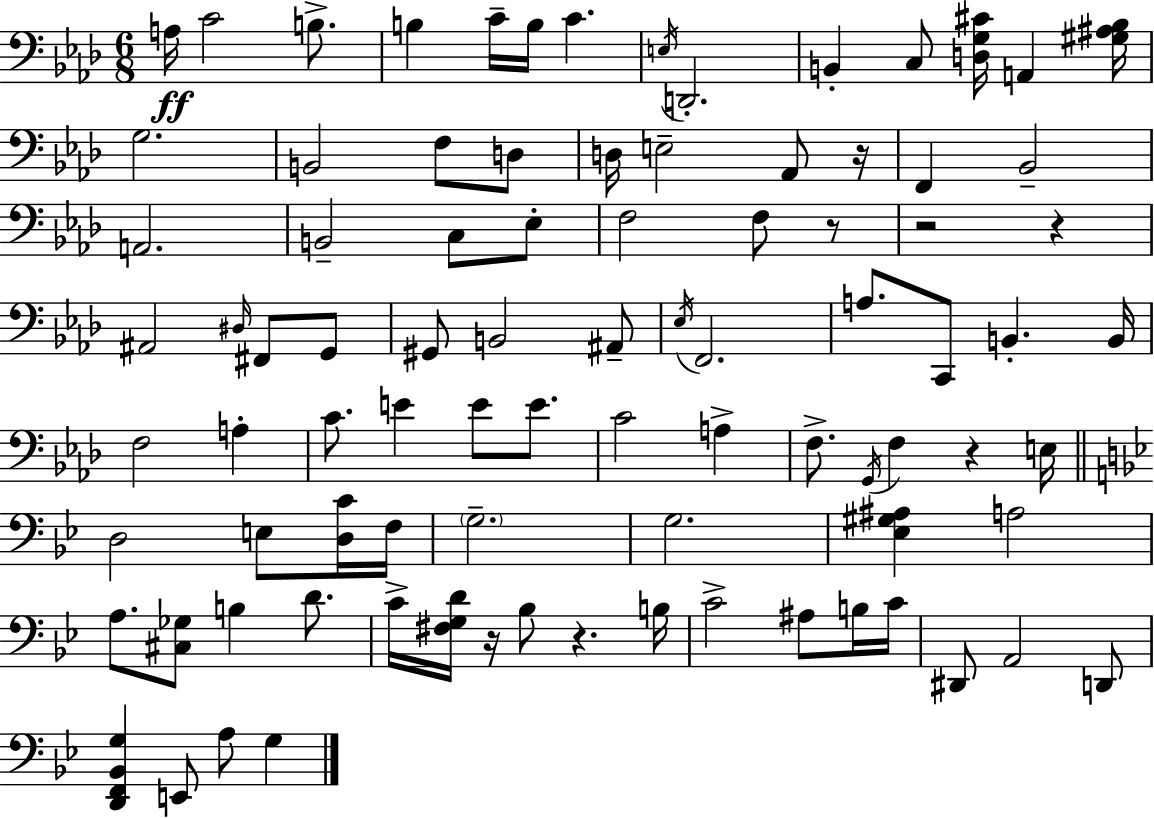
X:1
T:
M:6/8
L:1/8
K:Fm clef=bass
!ff!=A,/2 C4 !accent!=B,3/2 | =B,2 !tenuto!C/2 =B,/2 C3 | {/=E,/2} .=D,,6 | .=B,,2 C, [=D,G,^C]/2 =A,,2 [^G,^A,_B,]/2 |
G,6 | =B,,4 F, =D, | =D,/2 !tenuto!=E,4 A,, z/2 | F,,2 !tenuto!B,,4 |
=A,,6 | !tenuto!=B,,4 C, .E, | F,4 F, z | z4 z2 |
^A,,4 {^D,/2} ^F,, G,, | ^G,, =B,,4 !tenuto!^A,, | {/E,/2} F,,6 | =A,3/2 C,, .=B,,3 =B,,/2 |
F,4 .=A,2 | C3/2 =E2 =E =E3/2 | C4 !accent!=A,2 | !accent!F,3/2 {/G,,/2} F,2 z2 =E,/2 ||
K:Gm clef=bass
D,4 =E, [D,C]/2 F,/2 | !tenuto!G,6 | G,6 | [E,^G,^A,]2 =A,4 |
A,3/2 [^C,_G,] =B,2 D3/2 | !accent!C/2 [^F,G,D]/2 z/2 B, z3 =B,/2 | !accent!C4 ^A, =B,/2 C/2 | ^D,, A,,4 =D,, |
[D,,F,,B,,G,]2 =E,, A, G,2 |]